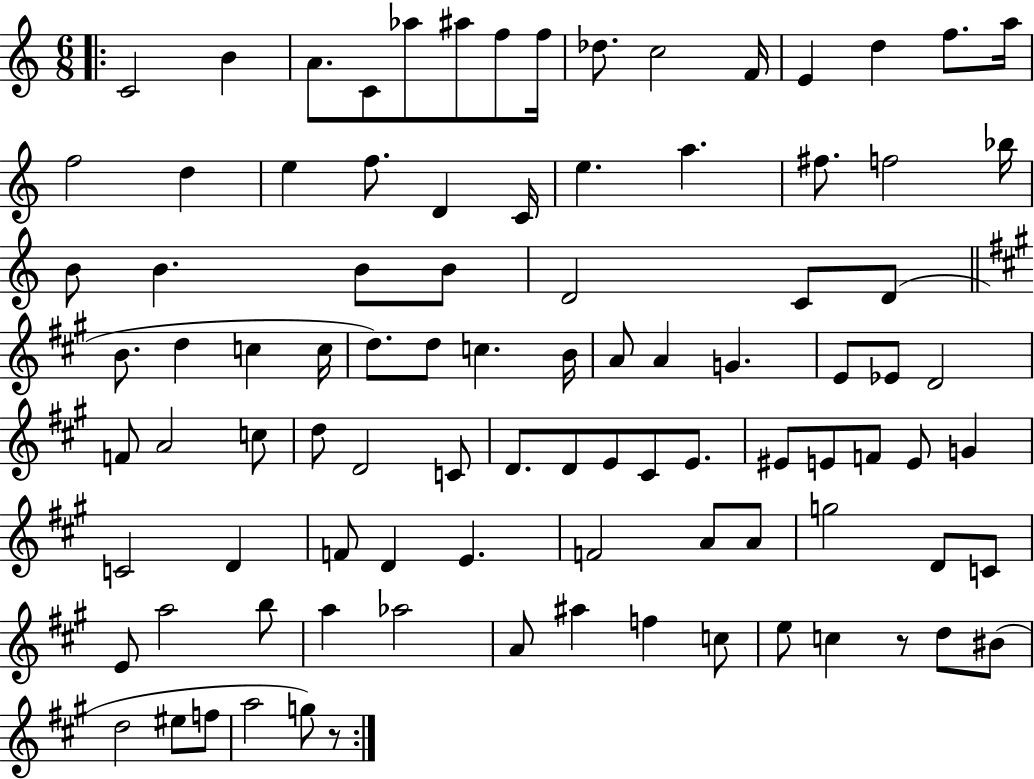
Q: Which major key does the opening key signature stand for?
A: C major